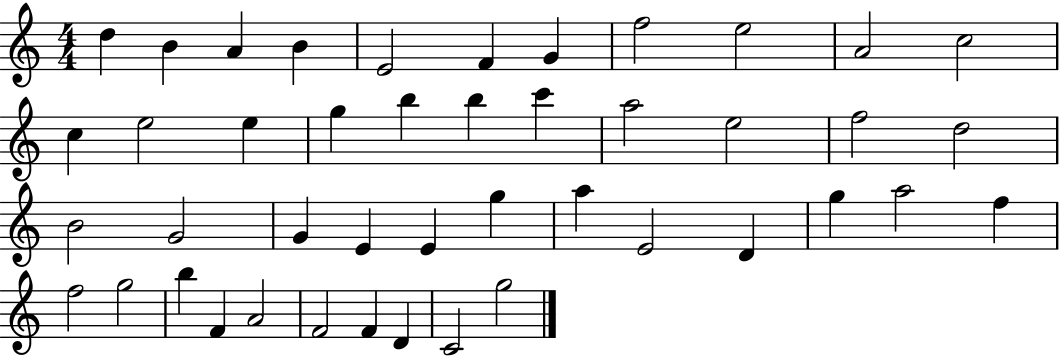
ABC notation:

X:1
T:
M:4/4
L:1/8
K:C
d2 B2 A2 B2 | E4 F2 G2 | f4 e4 | A4 c4 |
c2 e4 e2 | g2 b2 b2 c'2 | a4 e4 | f4 d4 |
B4 G4 | G2 E2 E2 g2 | a2 E4 D2 | g2 a4 f2 |
f4 g4 | b2 F2 A4 | F4 F2 D2 | C4 g4 |]